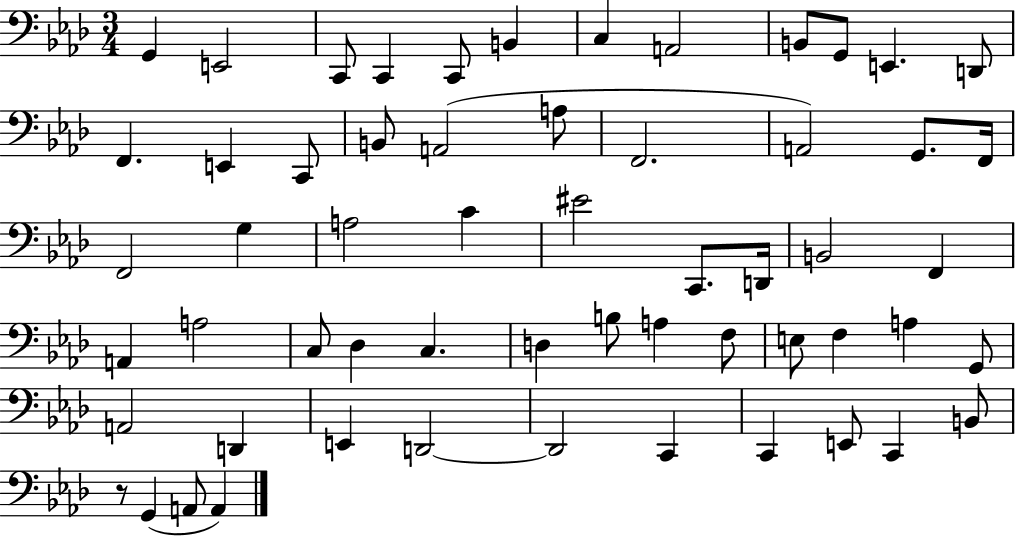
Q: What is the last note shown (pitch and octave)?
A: A2